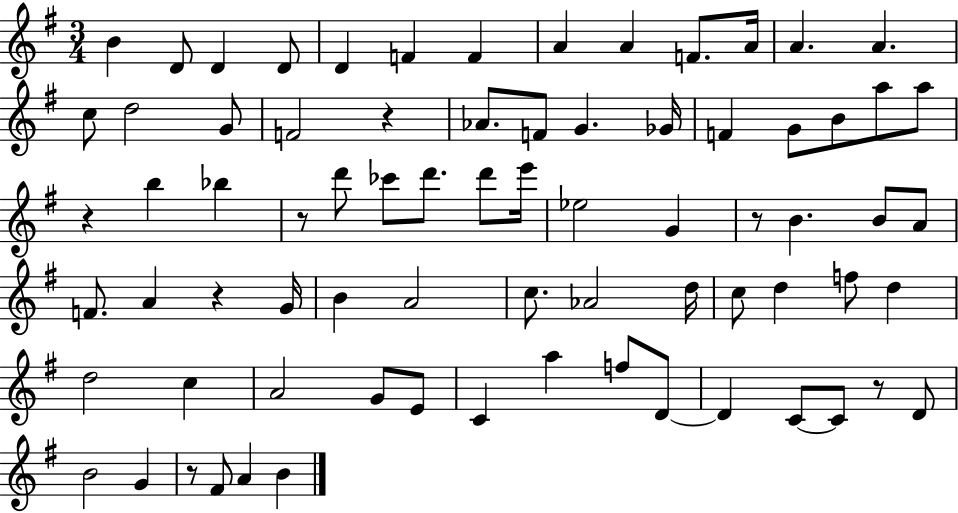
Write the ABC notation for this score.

X:1
T:
M:3/4
L:1/8
K:G
B2 D D2 D | D2 =F2 =F2 | A2 A2 =F3/2 A/2 | A3 A3 |
c d4 G | =F4 z2 | _A3/2 =F G3 _G/2 | =F2 G B a a |
z2 b2 _b2 | z d' _c' d'3/2 d' e'/2 | _e4 G2 | z B3 B A |
=F3/2 A2 z2 G/2 | B2 A4 | c3/2 _A4 d/2 | c d2 =f d2 |
d4 c2 | A4 G E | C2 a2 =f D- | D2 C- C z D |
B4 G2 | z F A2 B2 |]